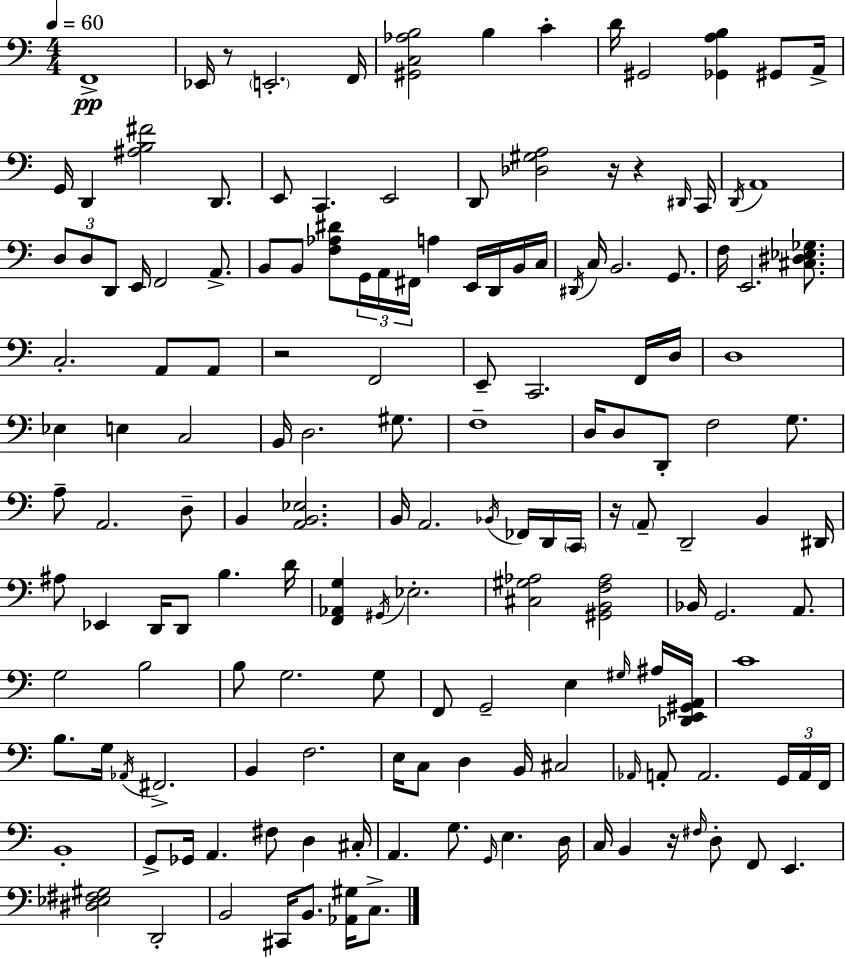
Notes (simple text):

F2/w Eb2/s R/e E2/h. F2/s [G#2,C3,Ab3,B3]/h B3/q C4/q D4/s G#2/h [Gb2,A3,B3]/q G#2/e A2/s G2/s D2/q [A#3,B3,F#4]/h D2/e. E2/e C2/q. E2/h D2/e [Db3,G#3,A3]/h R/s R/q {D#2/s} C2/s {D2/s} A2/w 3(D3/e D3/e D2/e) E2/s F2/h A2/e. B2/e B2/e [F3,Ab3,D#4]/e 3(G2/s A2/s F#2/s) A3/q E2/s D2/s B2/s C3/s {D#2/s} C3/s B2/h. G2/e. F3/s E2/h. [C#3,D#3,Eb3,Gb3]/e. C3/h. A2/e A2/e R/h F2/h E2/e C2/h. F2/s D3/s D3/w Eb3/q E3/q C3/h B2/s D3/h. G#3/e. F3/w D3/s D3/e D2/e F3/h G3/e. A3/e A2/h. D3/e B2/q [A2,B2,Eb3]/h. B2/s A2/h. {Bb2/s} Fb2/s D2/s C2/s R/s A2/e D2/h B2/q D#2/s A#3/e Eb2/q D2/s D2/e B3/q. D4/s [F2,Ab2,G3]/q {G#2/s} Eb3/h. [C#3,G#3,Ab3]/h [G#2,B2,F3,Ab3]/h Bb2/s G2/h. A2/e. G3/h B3/h B3/e G3/h. G3/e F2/e G2/h E3/q {G#3/s} A#3/s [Db2,E2,G#2,A2]/s C4/w B3/e. G3/s {Ab2/s} F#2/h. B2/q F3/h. E3/s C3/e D3/q B2/s C#3/h {Ab2/s} A2/e A2/h. 3(G2/s A2/s F2/s) B2/w G2/e Gb2/s A2/q. F#3/e D3/q C#3/s A2/q. G3/e. {G2/s} E3/q. D3/s C3/s B2/q R/s {F#3/s} D3/e F2/e E2/q. [D#3,Eb3,F#3,G#3]/h D2/h B2/h C#2/s B2/e. [Ab2,G#3]/s C3/e.